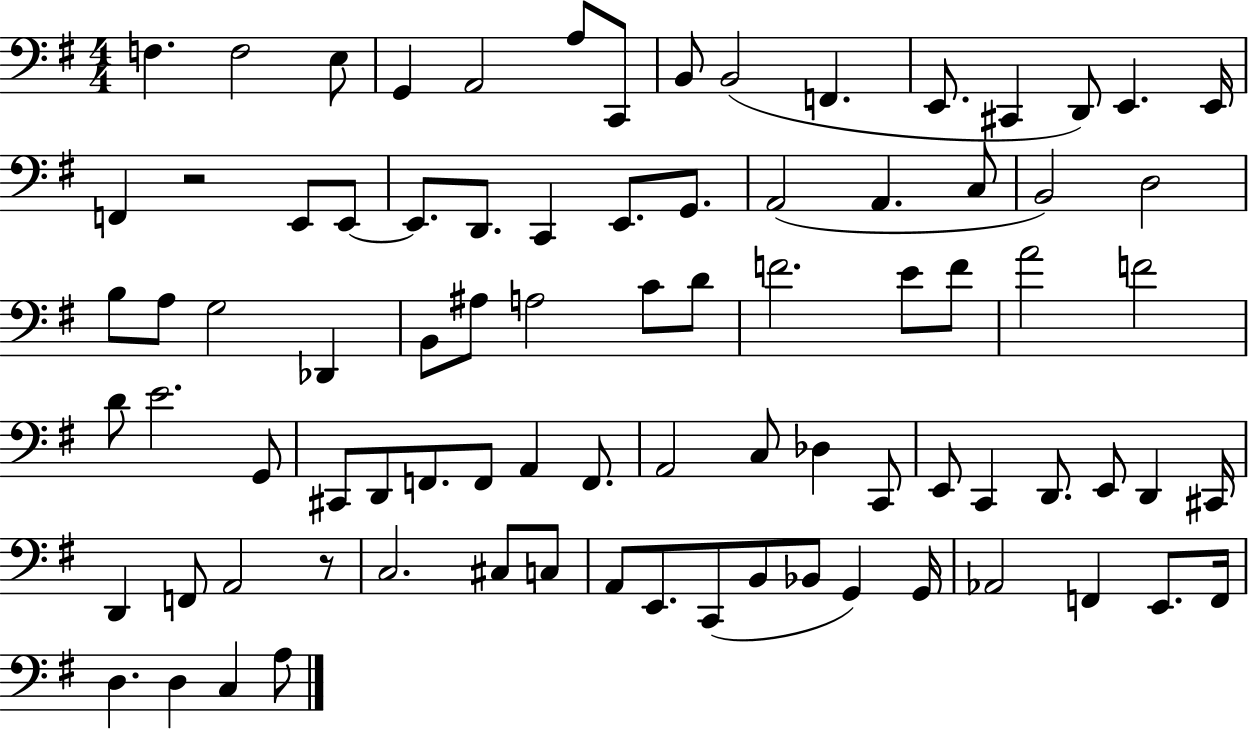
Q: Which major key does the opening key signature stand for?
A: G major